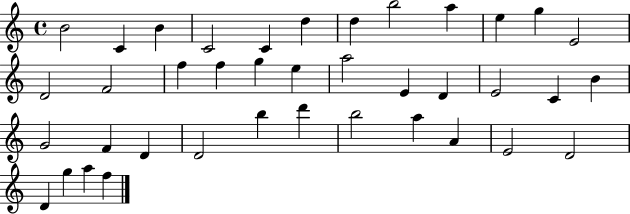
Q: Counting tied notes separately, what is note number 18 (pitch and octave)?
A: E5